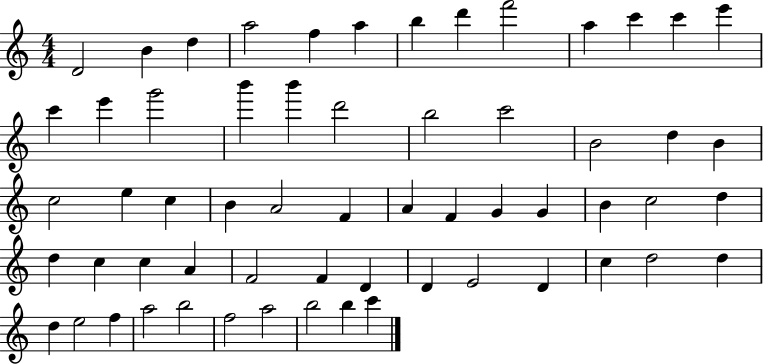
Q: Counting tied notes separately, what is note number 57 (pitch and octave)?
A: A5